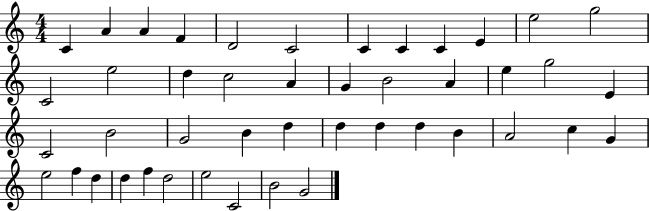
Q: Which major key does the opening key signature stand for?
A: C major